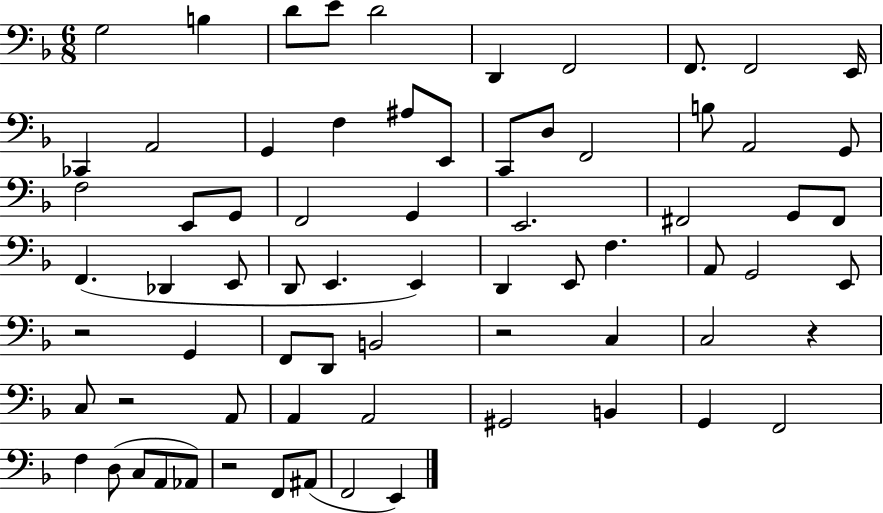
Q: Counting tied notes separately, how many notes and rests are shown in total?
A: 71